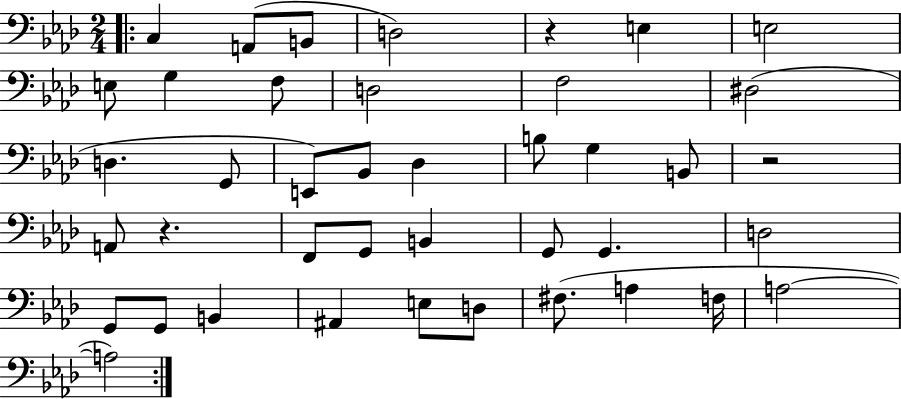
{
  \clef bass
  \numericTimeSignature
  \time 2/4
  \key aes \major
  \repeat volta 2 { \bar ".|:" c4 a,8( b,8 | d2) | r4 e4 | e2 | \break e8 g4 f8 | d2 | f2 | dis2( | \break d4. g,8 | e,8) bes,8 des4 | b8 g4 b,8 | r2 | \break a,8 r4. | f,8 g,8 b,4 | g,8 g,4. | d2 | \break g,8 g,8 b,4 | ais,4 e8 d8 | fis8.( a4 f16 | a2~ | \break a2) | }
}